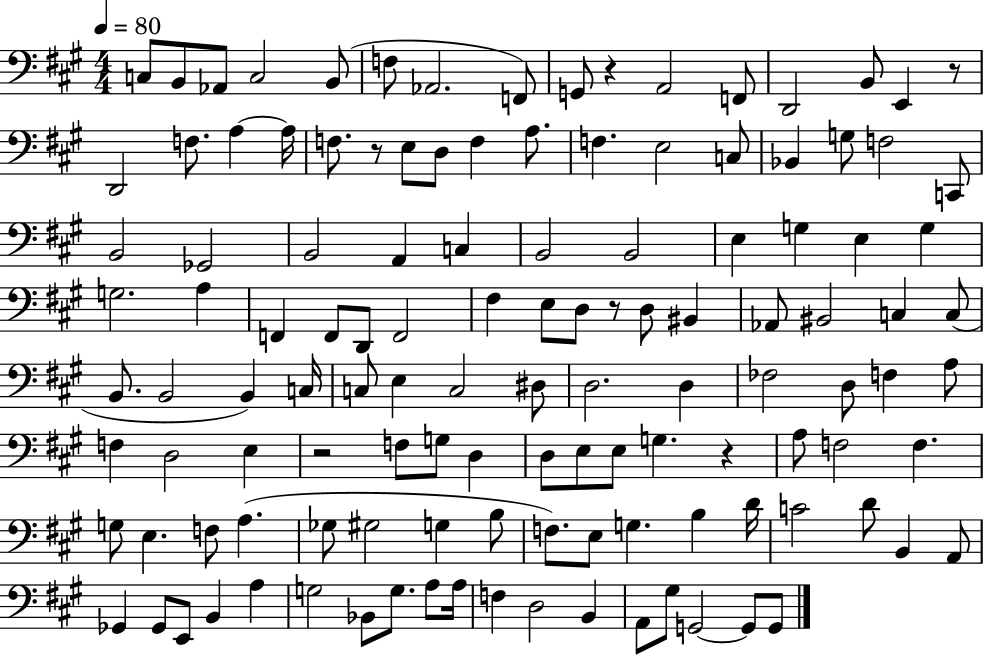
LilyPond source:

{
  \clef bass
  \numericTimeSignature
  \time 4/4
  \key a \major
  \tempo 4 = 80
  c8 b,8 aes,8 c2 b,8( | f8 aes,2. f,8) | g,8 r4 a,2 f,8 | d,2 b,8 e,4 r8 | \break d,2 f8. a4~ a16 | f8. r8 e8 d8 f4 a8. | f4. e2 c8 | bes,4 g8 f2 c,8 | \break b,2 ges,2 | b,2 a,4 c4 | b,2 b,2 | e4 g4 e4 g4 | \break g2. a4 | f,4 f,8 d,8 f,2 | fis4 e8 d8 r8 d8 bis,4 | aes,8 bis,2 c4 c8( | \break b,8. b,2 b,4) c16 | c8 e4 c2 dis8 | d2. d4 | fes2 d8 f4 a8 | \break f4 d2 e4 | r2 f8 g8 d4 | d8 e8 e8 g4. r4 | a8 f2 f4. | \break g8 e4. f8 a4.( | ges8 gis2 g4 b8 | f8.) e8 g4. b4 d'16 | c'2 d'8 b,4 a,8 | \break ges,4 ges,8 e,8 b,4 a4 | g2 bes,8 g8. a8 a16 | f4 d2 b,4 | a,8 gis8 g,2~ g,8 g,8 | \break \bar "|."
}